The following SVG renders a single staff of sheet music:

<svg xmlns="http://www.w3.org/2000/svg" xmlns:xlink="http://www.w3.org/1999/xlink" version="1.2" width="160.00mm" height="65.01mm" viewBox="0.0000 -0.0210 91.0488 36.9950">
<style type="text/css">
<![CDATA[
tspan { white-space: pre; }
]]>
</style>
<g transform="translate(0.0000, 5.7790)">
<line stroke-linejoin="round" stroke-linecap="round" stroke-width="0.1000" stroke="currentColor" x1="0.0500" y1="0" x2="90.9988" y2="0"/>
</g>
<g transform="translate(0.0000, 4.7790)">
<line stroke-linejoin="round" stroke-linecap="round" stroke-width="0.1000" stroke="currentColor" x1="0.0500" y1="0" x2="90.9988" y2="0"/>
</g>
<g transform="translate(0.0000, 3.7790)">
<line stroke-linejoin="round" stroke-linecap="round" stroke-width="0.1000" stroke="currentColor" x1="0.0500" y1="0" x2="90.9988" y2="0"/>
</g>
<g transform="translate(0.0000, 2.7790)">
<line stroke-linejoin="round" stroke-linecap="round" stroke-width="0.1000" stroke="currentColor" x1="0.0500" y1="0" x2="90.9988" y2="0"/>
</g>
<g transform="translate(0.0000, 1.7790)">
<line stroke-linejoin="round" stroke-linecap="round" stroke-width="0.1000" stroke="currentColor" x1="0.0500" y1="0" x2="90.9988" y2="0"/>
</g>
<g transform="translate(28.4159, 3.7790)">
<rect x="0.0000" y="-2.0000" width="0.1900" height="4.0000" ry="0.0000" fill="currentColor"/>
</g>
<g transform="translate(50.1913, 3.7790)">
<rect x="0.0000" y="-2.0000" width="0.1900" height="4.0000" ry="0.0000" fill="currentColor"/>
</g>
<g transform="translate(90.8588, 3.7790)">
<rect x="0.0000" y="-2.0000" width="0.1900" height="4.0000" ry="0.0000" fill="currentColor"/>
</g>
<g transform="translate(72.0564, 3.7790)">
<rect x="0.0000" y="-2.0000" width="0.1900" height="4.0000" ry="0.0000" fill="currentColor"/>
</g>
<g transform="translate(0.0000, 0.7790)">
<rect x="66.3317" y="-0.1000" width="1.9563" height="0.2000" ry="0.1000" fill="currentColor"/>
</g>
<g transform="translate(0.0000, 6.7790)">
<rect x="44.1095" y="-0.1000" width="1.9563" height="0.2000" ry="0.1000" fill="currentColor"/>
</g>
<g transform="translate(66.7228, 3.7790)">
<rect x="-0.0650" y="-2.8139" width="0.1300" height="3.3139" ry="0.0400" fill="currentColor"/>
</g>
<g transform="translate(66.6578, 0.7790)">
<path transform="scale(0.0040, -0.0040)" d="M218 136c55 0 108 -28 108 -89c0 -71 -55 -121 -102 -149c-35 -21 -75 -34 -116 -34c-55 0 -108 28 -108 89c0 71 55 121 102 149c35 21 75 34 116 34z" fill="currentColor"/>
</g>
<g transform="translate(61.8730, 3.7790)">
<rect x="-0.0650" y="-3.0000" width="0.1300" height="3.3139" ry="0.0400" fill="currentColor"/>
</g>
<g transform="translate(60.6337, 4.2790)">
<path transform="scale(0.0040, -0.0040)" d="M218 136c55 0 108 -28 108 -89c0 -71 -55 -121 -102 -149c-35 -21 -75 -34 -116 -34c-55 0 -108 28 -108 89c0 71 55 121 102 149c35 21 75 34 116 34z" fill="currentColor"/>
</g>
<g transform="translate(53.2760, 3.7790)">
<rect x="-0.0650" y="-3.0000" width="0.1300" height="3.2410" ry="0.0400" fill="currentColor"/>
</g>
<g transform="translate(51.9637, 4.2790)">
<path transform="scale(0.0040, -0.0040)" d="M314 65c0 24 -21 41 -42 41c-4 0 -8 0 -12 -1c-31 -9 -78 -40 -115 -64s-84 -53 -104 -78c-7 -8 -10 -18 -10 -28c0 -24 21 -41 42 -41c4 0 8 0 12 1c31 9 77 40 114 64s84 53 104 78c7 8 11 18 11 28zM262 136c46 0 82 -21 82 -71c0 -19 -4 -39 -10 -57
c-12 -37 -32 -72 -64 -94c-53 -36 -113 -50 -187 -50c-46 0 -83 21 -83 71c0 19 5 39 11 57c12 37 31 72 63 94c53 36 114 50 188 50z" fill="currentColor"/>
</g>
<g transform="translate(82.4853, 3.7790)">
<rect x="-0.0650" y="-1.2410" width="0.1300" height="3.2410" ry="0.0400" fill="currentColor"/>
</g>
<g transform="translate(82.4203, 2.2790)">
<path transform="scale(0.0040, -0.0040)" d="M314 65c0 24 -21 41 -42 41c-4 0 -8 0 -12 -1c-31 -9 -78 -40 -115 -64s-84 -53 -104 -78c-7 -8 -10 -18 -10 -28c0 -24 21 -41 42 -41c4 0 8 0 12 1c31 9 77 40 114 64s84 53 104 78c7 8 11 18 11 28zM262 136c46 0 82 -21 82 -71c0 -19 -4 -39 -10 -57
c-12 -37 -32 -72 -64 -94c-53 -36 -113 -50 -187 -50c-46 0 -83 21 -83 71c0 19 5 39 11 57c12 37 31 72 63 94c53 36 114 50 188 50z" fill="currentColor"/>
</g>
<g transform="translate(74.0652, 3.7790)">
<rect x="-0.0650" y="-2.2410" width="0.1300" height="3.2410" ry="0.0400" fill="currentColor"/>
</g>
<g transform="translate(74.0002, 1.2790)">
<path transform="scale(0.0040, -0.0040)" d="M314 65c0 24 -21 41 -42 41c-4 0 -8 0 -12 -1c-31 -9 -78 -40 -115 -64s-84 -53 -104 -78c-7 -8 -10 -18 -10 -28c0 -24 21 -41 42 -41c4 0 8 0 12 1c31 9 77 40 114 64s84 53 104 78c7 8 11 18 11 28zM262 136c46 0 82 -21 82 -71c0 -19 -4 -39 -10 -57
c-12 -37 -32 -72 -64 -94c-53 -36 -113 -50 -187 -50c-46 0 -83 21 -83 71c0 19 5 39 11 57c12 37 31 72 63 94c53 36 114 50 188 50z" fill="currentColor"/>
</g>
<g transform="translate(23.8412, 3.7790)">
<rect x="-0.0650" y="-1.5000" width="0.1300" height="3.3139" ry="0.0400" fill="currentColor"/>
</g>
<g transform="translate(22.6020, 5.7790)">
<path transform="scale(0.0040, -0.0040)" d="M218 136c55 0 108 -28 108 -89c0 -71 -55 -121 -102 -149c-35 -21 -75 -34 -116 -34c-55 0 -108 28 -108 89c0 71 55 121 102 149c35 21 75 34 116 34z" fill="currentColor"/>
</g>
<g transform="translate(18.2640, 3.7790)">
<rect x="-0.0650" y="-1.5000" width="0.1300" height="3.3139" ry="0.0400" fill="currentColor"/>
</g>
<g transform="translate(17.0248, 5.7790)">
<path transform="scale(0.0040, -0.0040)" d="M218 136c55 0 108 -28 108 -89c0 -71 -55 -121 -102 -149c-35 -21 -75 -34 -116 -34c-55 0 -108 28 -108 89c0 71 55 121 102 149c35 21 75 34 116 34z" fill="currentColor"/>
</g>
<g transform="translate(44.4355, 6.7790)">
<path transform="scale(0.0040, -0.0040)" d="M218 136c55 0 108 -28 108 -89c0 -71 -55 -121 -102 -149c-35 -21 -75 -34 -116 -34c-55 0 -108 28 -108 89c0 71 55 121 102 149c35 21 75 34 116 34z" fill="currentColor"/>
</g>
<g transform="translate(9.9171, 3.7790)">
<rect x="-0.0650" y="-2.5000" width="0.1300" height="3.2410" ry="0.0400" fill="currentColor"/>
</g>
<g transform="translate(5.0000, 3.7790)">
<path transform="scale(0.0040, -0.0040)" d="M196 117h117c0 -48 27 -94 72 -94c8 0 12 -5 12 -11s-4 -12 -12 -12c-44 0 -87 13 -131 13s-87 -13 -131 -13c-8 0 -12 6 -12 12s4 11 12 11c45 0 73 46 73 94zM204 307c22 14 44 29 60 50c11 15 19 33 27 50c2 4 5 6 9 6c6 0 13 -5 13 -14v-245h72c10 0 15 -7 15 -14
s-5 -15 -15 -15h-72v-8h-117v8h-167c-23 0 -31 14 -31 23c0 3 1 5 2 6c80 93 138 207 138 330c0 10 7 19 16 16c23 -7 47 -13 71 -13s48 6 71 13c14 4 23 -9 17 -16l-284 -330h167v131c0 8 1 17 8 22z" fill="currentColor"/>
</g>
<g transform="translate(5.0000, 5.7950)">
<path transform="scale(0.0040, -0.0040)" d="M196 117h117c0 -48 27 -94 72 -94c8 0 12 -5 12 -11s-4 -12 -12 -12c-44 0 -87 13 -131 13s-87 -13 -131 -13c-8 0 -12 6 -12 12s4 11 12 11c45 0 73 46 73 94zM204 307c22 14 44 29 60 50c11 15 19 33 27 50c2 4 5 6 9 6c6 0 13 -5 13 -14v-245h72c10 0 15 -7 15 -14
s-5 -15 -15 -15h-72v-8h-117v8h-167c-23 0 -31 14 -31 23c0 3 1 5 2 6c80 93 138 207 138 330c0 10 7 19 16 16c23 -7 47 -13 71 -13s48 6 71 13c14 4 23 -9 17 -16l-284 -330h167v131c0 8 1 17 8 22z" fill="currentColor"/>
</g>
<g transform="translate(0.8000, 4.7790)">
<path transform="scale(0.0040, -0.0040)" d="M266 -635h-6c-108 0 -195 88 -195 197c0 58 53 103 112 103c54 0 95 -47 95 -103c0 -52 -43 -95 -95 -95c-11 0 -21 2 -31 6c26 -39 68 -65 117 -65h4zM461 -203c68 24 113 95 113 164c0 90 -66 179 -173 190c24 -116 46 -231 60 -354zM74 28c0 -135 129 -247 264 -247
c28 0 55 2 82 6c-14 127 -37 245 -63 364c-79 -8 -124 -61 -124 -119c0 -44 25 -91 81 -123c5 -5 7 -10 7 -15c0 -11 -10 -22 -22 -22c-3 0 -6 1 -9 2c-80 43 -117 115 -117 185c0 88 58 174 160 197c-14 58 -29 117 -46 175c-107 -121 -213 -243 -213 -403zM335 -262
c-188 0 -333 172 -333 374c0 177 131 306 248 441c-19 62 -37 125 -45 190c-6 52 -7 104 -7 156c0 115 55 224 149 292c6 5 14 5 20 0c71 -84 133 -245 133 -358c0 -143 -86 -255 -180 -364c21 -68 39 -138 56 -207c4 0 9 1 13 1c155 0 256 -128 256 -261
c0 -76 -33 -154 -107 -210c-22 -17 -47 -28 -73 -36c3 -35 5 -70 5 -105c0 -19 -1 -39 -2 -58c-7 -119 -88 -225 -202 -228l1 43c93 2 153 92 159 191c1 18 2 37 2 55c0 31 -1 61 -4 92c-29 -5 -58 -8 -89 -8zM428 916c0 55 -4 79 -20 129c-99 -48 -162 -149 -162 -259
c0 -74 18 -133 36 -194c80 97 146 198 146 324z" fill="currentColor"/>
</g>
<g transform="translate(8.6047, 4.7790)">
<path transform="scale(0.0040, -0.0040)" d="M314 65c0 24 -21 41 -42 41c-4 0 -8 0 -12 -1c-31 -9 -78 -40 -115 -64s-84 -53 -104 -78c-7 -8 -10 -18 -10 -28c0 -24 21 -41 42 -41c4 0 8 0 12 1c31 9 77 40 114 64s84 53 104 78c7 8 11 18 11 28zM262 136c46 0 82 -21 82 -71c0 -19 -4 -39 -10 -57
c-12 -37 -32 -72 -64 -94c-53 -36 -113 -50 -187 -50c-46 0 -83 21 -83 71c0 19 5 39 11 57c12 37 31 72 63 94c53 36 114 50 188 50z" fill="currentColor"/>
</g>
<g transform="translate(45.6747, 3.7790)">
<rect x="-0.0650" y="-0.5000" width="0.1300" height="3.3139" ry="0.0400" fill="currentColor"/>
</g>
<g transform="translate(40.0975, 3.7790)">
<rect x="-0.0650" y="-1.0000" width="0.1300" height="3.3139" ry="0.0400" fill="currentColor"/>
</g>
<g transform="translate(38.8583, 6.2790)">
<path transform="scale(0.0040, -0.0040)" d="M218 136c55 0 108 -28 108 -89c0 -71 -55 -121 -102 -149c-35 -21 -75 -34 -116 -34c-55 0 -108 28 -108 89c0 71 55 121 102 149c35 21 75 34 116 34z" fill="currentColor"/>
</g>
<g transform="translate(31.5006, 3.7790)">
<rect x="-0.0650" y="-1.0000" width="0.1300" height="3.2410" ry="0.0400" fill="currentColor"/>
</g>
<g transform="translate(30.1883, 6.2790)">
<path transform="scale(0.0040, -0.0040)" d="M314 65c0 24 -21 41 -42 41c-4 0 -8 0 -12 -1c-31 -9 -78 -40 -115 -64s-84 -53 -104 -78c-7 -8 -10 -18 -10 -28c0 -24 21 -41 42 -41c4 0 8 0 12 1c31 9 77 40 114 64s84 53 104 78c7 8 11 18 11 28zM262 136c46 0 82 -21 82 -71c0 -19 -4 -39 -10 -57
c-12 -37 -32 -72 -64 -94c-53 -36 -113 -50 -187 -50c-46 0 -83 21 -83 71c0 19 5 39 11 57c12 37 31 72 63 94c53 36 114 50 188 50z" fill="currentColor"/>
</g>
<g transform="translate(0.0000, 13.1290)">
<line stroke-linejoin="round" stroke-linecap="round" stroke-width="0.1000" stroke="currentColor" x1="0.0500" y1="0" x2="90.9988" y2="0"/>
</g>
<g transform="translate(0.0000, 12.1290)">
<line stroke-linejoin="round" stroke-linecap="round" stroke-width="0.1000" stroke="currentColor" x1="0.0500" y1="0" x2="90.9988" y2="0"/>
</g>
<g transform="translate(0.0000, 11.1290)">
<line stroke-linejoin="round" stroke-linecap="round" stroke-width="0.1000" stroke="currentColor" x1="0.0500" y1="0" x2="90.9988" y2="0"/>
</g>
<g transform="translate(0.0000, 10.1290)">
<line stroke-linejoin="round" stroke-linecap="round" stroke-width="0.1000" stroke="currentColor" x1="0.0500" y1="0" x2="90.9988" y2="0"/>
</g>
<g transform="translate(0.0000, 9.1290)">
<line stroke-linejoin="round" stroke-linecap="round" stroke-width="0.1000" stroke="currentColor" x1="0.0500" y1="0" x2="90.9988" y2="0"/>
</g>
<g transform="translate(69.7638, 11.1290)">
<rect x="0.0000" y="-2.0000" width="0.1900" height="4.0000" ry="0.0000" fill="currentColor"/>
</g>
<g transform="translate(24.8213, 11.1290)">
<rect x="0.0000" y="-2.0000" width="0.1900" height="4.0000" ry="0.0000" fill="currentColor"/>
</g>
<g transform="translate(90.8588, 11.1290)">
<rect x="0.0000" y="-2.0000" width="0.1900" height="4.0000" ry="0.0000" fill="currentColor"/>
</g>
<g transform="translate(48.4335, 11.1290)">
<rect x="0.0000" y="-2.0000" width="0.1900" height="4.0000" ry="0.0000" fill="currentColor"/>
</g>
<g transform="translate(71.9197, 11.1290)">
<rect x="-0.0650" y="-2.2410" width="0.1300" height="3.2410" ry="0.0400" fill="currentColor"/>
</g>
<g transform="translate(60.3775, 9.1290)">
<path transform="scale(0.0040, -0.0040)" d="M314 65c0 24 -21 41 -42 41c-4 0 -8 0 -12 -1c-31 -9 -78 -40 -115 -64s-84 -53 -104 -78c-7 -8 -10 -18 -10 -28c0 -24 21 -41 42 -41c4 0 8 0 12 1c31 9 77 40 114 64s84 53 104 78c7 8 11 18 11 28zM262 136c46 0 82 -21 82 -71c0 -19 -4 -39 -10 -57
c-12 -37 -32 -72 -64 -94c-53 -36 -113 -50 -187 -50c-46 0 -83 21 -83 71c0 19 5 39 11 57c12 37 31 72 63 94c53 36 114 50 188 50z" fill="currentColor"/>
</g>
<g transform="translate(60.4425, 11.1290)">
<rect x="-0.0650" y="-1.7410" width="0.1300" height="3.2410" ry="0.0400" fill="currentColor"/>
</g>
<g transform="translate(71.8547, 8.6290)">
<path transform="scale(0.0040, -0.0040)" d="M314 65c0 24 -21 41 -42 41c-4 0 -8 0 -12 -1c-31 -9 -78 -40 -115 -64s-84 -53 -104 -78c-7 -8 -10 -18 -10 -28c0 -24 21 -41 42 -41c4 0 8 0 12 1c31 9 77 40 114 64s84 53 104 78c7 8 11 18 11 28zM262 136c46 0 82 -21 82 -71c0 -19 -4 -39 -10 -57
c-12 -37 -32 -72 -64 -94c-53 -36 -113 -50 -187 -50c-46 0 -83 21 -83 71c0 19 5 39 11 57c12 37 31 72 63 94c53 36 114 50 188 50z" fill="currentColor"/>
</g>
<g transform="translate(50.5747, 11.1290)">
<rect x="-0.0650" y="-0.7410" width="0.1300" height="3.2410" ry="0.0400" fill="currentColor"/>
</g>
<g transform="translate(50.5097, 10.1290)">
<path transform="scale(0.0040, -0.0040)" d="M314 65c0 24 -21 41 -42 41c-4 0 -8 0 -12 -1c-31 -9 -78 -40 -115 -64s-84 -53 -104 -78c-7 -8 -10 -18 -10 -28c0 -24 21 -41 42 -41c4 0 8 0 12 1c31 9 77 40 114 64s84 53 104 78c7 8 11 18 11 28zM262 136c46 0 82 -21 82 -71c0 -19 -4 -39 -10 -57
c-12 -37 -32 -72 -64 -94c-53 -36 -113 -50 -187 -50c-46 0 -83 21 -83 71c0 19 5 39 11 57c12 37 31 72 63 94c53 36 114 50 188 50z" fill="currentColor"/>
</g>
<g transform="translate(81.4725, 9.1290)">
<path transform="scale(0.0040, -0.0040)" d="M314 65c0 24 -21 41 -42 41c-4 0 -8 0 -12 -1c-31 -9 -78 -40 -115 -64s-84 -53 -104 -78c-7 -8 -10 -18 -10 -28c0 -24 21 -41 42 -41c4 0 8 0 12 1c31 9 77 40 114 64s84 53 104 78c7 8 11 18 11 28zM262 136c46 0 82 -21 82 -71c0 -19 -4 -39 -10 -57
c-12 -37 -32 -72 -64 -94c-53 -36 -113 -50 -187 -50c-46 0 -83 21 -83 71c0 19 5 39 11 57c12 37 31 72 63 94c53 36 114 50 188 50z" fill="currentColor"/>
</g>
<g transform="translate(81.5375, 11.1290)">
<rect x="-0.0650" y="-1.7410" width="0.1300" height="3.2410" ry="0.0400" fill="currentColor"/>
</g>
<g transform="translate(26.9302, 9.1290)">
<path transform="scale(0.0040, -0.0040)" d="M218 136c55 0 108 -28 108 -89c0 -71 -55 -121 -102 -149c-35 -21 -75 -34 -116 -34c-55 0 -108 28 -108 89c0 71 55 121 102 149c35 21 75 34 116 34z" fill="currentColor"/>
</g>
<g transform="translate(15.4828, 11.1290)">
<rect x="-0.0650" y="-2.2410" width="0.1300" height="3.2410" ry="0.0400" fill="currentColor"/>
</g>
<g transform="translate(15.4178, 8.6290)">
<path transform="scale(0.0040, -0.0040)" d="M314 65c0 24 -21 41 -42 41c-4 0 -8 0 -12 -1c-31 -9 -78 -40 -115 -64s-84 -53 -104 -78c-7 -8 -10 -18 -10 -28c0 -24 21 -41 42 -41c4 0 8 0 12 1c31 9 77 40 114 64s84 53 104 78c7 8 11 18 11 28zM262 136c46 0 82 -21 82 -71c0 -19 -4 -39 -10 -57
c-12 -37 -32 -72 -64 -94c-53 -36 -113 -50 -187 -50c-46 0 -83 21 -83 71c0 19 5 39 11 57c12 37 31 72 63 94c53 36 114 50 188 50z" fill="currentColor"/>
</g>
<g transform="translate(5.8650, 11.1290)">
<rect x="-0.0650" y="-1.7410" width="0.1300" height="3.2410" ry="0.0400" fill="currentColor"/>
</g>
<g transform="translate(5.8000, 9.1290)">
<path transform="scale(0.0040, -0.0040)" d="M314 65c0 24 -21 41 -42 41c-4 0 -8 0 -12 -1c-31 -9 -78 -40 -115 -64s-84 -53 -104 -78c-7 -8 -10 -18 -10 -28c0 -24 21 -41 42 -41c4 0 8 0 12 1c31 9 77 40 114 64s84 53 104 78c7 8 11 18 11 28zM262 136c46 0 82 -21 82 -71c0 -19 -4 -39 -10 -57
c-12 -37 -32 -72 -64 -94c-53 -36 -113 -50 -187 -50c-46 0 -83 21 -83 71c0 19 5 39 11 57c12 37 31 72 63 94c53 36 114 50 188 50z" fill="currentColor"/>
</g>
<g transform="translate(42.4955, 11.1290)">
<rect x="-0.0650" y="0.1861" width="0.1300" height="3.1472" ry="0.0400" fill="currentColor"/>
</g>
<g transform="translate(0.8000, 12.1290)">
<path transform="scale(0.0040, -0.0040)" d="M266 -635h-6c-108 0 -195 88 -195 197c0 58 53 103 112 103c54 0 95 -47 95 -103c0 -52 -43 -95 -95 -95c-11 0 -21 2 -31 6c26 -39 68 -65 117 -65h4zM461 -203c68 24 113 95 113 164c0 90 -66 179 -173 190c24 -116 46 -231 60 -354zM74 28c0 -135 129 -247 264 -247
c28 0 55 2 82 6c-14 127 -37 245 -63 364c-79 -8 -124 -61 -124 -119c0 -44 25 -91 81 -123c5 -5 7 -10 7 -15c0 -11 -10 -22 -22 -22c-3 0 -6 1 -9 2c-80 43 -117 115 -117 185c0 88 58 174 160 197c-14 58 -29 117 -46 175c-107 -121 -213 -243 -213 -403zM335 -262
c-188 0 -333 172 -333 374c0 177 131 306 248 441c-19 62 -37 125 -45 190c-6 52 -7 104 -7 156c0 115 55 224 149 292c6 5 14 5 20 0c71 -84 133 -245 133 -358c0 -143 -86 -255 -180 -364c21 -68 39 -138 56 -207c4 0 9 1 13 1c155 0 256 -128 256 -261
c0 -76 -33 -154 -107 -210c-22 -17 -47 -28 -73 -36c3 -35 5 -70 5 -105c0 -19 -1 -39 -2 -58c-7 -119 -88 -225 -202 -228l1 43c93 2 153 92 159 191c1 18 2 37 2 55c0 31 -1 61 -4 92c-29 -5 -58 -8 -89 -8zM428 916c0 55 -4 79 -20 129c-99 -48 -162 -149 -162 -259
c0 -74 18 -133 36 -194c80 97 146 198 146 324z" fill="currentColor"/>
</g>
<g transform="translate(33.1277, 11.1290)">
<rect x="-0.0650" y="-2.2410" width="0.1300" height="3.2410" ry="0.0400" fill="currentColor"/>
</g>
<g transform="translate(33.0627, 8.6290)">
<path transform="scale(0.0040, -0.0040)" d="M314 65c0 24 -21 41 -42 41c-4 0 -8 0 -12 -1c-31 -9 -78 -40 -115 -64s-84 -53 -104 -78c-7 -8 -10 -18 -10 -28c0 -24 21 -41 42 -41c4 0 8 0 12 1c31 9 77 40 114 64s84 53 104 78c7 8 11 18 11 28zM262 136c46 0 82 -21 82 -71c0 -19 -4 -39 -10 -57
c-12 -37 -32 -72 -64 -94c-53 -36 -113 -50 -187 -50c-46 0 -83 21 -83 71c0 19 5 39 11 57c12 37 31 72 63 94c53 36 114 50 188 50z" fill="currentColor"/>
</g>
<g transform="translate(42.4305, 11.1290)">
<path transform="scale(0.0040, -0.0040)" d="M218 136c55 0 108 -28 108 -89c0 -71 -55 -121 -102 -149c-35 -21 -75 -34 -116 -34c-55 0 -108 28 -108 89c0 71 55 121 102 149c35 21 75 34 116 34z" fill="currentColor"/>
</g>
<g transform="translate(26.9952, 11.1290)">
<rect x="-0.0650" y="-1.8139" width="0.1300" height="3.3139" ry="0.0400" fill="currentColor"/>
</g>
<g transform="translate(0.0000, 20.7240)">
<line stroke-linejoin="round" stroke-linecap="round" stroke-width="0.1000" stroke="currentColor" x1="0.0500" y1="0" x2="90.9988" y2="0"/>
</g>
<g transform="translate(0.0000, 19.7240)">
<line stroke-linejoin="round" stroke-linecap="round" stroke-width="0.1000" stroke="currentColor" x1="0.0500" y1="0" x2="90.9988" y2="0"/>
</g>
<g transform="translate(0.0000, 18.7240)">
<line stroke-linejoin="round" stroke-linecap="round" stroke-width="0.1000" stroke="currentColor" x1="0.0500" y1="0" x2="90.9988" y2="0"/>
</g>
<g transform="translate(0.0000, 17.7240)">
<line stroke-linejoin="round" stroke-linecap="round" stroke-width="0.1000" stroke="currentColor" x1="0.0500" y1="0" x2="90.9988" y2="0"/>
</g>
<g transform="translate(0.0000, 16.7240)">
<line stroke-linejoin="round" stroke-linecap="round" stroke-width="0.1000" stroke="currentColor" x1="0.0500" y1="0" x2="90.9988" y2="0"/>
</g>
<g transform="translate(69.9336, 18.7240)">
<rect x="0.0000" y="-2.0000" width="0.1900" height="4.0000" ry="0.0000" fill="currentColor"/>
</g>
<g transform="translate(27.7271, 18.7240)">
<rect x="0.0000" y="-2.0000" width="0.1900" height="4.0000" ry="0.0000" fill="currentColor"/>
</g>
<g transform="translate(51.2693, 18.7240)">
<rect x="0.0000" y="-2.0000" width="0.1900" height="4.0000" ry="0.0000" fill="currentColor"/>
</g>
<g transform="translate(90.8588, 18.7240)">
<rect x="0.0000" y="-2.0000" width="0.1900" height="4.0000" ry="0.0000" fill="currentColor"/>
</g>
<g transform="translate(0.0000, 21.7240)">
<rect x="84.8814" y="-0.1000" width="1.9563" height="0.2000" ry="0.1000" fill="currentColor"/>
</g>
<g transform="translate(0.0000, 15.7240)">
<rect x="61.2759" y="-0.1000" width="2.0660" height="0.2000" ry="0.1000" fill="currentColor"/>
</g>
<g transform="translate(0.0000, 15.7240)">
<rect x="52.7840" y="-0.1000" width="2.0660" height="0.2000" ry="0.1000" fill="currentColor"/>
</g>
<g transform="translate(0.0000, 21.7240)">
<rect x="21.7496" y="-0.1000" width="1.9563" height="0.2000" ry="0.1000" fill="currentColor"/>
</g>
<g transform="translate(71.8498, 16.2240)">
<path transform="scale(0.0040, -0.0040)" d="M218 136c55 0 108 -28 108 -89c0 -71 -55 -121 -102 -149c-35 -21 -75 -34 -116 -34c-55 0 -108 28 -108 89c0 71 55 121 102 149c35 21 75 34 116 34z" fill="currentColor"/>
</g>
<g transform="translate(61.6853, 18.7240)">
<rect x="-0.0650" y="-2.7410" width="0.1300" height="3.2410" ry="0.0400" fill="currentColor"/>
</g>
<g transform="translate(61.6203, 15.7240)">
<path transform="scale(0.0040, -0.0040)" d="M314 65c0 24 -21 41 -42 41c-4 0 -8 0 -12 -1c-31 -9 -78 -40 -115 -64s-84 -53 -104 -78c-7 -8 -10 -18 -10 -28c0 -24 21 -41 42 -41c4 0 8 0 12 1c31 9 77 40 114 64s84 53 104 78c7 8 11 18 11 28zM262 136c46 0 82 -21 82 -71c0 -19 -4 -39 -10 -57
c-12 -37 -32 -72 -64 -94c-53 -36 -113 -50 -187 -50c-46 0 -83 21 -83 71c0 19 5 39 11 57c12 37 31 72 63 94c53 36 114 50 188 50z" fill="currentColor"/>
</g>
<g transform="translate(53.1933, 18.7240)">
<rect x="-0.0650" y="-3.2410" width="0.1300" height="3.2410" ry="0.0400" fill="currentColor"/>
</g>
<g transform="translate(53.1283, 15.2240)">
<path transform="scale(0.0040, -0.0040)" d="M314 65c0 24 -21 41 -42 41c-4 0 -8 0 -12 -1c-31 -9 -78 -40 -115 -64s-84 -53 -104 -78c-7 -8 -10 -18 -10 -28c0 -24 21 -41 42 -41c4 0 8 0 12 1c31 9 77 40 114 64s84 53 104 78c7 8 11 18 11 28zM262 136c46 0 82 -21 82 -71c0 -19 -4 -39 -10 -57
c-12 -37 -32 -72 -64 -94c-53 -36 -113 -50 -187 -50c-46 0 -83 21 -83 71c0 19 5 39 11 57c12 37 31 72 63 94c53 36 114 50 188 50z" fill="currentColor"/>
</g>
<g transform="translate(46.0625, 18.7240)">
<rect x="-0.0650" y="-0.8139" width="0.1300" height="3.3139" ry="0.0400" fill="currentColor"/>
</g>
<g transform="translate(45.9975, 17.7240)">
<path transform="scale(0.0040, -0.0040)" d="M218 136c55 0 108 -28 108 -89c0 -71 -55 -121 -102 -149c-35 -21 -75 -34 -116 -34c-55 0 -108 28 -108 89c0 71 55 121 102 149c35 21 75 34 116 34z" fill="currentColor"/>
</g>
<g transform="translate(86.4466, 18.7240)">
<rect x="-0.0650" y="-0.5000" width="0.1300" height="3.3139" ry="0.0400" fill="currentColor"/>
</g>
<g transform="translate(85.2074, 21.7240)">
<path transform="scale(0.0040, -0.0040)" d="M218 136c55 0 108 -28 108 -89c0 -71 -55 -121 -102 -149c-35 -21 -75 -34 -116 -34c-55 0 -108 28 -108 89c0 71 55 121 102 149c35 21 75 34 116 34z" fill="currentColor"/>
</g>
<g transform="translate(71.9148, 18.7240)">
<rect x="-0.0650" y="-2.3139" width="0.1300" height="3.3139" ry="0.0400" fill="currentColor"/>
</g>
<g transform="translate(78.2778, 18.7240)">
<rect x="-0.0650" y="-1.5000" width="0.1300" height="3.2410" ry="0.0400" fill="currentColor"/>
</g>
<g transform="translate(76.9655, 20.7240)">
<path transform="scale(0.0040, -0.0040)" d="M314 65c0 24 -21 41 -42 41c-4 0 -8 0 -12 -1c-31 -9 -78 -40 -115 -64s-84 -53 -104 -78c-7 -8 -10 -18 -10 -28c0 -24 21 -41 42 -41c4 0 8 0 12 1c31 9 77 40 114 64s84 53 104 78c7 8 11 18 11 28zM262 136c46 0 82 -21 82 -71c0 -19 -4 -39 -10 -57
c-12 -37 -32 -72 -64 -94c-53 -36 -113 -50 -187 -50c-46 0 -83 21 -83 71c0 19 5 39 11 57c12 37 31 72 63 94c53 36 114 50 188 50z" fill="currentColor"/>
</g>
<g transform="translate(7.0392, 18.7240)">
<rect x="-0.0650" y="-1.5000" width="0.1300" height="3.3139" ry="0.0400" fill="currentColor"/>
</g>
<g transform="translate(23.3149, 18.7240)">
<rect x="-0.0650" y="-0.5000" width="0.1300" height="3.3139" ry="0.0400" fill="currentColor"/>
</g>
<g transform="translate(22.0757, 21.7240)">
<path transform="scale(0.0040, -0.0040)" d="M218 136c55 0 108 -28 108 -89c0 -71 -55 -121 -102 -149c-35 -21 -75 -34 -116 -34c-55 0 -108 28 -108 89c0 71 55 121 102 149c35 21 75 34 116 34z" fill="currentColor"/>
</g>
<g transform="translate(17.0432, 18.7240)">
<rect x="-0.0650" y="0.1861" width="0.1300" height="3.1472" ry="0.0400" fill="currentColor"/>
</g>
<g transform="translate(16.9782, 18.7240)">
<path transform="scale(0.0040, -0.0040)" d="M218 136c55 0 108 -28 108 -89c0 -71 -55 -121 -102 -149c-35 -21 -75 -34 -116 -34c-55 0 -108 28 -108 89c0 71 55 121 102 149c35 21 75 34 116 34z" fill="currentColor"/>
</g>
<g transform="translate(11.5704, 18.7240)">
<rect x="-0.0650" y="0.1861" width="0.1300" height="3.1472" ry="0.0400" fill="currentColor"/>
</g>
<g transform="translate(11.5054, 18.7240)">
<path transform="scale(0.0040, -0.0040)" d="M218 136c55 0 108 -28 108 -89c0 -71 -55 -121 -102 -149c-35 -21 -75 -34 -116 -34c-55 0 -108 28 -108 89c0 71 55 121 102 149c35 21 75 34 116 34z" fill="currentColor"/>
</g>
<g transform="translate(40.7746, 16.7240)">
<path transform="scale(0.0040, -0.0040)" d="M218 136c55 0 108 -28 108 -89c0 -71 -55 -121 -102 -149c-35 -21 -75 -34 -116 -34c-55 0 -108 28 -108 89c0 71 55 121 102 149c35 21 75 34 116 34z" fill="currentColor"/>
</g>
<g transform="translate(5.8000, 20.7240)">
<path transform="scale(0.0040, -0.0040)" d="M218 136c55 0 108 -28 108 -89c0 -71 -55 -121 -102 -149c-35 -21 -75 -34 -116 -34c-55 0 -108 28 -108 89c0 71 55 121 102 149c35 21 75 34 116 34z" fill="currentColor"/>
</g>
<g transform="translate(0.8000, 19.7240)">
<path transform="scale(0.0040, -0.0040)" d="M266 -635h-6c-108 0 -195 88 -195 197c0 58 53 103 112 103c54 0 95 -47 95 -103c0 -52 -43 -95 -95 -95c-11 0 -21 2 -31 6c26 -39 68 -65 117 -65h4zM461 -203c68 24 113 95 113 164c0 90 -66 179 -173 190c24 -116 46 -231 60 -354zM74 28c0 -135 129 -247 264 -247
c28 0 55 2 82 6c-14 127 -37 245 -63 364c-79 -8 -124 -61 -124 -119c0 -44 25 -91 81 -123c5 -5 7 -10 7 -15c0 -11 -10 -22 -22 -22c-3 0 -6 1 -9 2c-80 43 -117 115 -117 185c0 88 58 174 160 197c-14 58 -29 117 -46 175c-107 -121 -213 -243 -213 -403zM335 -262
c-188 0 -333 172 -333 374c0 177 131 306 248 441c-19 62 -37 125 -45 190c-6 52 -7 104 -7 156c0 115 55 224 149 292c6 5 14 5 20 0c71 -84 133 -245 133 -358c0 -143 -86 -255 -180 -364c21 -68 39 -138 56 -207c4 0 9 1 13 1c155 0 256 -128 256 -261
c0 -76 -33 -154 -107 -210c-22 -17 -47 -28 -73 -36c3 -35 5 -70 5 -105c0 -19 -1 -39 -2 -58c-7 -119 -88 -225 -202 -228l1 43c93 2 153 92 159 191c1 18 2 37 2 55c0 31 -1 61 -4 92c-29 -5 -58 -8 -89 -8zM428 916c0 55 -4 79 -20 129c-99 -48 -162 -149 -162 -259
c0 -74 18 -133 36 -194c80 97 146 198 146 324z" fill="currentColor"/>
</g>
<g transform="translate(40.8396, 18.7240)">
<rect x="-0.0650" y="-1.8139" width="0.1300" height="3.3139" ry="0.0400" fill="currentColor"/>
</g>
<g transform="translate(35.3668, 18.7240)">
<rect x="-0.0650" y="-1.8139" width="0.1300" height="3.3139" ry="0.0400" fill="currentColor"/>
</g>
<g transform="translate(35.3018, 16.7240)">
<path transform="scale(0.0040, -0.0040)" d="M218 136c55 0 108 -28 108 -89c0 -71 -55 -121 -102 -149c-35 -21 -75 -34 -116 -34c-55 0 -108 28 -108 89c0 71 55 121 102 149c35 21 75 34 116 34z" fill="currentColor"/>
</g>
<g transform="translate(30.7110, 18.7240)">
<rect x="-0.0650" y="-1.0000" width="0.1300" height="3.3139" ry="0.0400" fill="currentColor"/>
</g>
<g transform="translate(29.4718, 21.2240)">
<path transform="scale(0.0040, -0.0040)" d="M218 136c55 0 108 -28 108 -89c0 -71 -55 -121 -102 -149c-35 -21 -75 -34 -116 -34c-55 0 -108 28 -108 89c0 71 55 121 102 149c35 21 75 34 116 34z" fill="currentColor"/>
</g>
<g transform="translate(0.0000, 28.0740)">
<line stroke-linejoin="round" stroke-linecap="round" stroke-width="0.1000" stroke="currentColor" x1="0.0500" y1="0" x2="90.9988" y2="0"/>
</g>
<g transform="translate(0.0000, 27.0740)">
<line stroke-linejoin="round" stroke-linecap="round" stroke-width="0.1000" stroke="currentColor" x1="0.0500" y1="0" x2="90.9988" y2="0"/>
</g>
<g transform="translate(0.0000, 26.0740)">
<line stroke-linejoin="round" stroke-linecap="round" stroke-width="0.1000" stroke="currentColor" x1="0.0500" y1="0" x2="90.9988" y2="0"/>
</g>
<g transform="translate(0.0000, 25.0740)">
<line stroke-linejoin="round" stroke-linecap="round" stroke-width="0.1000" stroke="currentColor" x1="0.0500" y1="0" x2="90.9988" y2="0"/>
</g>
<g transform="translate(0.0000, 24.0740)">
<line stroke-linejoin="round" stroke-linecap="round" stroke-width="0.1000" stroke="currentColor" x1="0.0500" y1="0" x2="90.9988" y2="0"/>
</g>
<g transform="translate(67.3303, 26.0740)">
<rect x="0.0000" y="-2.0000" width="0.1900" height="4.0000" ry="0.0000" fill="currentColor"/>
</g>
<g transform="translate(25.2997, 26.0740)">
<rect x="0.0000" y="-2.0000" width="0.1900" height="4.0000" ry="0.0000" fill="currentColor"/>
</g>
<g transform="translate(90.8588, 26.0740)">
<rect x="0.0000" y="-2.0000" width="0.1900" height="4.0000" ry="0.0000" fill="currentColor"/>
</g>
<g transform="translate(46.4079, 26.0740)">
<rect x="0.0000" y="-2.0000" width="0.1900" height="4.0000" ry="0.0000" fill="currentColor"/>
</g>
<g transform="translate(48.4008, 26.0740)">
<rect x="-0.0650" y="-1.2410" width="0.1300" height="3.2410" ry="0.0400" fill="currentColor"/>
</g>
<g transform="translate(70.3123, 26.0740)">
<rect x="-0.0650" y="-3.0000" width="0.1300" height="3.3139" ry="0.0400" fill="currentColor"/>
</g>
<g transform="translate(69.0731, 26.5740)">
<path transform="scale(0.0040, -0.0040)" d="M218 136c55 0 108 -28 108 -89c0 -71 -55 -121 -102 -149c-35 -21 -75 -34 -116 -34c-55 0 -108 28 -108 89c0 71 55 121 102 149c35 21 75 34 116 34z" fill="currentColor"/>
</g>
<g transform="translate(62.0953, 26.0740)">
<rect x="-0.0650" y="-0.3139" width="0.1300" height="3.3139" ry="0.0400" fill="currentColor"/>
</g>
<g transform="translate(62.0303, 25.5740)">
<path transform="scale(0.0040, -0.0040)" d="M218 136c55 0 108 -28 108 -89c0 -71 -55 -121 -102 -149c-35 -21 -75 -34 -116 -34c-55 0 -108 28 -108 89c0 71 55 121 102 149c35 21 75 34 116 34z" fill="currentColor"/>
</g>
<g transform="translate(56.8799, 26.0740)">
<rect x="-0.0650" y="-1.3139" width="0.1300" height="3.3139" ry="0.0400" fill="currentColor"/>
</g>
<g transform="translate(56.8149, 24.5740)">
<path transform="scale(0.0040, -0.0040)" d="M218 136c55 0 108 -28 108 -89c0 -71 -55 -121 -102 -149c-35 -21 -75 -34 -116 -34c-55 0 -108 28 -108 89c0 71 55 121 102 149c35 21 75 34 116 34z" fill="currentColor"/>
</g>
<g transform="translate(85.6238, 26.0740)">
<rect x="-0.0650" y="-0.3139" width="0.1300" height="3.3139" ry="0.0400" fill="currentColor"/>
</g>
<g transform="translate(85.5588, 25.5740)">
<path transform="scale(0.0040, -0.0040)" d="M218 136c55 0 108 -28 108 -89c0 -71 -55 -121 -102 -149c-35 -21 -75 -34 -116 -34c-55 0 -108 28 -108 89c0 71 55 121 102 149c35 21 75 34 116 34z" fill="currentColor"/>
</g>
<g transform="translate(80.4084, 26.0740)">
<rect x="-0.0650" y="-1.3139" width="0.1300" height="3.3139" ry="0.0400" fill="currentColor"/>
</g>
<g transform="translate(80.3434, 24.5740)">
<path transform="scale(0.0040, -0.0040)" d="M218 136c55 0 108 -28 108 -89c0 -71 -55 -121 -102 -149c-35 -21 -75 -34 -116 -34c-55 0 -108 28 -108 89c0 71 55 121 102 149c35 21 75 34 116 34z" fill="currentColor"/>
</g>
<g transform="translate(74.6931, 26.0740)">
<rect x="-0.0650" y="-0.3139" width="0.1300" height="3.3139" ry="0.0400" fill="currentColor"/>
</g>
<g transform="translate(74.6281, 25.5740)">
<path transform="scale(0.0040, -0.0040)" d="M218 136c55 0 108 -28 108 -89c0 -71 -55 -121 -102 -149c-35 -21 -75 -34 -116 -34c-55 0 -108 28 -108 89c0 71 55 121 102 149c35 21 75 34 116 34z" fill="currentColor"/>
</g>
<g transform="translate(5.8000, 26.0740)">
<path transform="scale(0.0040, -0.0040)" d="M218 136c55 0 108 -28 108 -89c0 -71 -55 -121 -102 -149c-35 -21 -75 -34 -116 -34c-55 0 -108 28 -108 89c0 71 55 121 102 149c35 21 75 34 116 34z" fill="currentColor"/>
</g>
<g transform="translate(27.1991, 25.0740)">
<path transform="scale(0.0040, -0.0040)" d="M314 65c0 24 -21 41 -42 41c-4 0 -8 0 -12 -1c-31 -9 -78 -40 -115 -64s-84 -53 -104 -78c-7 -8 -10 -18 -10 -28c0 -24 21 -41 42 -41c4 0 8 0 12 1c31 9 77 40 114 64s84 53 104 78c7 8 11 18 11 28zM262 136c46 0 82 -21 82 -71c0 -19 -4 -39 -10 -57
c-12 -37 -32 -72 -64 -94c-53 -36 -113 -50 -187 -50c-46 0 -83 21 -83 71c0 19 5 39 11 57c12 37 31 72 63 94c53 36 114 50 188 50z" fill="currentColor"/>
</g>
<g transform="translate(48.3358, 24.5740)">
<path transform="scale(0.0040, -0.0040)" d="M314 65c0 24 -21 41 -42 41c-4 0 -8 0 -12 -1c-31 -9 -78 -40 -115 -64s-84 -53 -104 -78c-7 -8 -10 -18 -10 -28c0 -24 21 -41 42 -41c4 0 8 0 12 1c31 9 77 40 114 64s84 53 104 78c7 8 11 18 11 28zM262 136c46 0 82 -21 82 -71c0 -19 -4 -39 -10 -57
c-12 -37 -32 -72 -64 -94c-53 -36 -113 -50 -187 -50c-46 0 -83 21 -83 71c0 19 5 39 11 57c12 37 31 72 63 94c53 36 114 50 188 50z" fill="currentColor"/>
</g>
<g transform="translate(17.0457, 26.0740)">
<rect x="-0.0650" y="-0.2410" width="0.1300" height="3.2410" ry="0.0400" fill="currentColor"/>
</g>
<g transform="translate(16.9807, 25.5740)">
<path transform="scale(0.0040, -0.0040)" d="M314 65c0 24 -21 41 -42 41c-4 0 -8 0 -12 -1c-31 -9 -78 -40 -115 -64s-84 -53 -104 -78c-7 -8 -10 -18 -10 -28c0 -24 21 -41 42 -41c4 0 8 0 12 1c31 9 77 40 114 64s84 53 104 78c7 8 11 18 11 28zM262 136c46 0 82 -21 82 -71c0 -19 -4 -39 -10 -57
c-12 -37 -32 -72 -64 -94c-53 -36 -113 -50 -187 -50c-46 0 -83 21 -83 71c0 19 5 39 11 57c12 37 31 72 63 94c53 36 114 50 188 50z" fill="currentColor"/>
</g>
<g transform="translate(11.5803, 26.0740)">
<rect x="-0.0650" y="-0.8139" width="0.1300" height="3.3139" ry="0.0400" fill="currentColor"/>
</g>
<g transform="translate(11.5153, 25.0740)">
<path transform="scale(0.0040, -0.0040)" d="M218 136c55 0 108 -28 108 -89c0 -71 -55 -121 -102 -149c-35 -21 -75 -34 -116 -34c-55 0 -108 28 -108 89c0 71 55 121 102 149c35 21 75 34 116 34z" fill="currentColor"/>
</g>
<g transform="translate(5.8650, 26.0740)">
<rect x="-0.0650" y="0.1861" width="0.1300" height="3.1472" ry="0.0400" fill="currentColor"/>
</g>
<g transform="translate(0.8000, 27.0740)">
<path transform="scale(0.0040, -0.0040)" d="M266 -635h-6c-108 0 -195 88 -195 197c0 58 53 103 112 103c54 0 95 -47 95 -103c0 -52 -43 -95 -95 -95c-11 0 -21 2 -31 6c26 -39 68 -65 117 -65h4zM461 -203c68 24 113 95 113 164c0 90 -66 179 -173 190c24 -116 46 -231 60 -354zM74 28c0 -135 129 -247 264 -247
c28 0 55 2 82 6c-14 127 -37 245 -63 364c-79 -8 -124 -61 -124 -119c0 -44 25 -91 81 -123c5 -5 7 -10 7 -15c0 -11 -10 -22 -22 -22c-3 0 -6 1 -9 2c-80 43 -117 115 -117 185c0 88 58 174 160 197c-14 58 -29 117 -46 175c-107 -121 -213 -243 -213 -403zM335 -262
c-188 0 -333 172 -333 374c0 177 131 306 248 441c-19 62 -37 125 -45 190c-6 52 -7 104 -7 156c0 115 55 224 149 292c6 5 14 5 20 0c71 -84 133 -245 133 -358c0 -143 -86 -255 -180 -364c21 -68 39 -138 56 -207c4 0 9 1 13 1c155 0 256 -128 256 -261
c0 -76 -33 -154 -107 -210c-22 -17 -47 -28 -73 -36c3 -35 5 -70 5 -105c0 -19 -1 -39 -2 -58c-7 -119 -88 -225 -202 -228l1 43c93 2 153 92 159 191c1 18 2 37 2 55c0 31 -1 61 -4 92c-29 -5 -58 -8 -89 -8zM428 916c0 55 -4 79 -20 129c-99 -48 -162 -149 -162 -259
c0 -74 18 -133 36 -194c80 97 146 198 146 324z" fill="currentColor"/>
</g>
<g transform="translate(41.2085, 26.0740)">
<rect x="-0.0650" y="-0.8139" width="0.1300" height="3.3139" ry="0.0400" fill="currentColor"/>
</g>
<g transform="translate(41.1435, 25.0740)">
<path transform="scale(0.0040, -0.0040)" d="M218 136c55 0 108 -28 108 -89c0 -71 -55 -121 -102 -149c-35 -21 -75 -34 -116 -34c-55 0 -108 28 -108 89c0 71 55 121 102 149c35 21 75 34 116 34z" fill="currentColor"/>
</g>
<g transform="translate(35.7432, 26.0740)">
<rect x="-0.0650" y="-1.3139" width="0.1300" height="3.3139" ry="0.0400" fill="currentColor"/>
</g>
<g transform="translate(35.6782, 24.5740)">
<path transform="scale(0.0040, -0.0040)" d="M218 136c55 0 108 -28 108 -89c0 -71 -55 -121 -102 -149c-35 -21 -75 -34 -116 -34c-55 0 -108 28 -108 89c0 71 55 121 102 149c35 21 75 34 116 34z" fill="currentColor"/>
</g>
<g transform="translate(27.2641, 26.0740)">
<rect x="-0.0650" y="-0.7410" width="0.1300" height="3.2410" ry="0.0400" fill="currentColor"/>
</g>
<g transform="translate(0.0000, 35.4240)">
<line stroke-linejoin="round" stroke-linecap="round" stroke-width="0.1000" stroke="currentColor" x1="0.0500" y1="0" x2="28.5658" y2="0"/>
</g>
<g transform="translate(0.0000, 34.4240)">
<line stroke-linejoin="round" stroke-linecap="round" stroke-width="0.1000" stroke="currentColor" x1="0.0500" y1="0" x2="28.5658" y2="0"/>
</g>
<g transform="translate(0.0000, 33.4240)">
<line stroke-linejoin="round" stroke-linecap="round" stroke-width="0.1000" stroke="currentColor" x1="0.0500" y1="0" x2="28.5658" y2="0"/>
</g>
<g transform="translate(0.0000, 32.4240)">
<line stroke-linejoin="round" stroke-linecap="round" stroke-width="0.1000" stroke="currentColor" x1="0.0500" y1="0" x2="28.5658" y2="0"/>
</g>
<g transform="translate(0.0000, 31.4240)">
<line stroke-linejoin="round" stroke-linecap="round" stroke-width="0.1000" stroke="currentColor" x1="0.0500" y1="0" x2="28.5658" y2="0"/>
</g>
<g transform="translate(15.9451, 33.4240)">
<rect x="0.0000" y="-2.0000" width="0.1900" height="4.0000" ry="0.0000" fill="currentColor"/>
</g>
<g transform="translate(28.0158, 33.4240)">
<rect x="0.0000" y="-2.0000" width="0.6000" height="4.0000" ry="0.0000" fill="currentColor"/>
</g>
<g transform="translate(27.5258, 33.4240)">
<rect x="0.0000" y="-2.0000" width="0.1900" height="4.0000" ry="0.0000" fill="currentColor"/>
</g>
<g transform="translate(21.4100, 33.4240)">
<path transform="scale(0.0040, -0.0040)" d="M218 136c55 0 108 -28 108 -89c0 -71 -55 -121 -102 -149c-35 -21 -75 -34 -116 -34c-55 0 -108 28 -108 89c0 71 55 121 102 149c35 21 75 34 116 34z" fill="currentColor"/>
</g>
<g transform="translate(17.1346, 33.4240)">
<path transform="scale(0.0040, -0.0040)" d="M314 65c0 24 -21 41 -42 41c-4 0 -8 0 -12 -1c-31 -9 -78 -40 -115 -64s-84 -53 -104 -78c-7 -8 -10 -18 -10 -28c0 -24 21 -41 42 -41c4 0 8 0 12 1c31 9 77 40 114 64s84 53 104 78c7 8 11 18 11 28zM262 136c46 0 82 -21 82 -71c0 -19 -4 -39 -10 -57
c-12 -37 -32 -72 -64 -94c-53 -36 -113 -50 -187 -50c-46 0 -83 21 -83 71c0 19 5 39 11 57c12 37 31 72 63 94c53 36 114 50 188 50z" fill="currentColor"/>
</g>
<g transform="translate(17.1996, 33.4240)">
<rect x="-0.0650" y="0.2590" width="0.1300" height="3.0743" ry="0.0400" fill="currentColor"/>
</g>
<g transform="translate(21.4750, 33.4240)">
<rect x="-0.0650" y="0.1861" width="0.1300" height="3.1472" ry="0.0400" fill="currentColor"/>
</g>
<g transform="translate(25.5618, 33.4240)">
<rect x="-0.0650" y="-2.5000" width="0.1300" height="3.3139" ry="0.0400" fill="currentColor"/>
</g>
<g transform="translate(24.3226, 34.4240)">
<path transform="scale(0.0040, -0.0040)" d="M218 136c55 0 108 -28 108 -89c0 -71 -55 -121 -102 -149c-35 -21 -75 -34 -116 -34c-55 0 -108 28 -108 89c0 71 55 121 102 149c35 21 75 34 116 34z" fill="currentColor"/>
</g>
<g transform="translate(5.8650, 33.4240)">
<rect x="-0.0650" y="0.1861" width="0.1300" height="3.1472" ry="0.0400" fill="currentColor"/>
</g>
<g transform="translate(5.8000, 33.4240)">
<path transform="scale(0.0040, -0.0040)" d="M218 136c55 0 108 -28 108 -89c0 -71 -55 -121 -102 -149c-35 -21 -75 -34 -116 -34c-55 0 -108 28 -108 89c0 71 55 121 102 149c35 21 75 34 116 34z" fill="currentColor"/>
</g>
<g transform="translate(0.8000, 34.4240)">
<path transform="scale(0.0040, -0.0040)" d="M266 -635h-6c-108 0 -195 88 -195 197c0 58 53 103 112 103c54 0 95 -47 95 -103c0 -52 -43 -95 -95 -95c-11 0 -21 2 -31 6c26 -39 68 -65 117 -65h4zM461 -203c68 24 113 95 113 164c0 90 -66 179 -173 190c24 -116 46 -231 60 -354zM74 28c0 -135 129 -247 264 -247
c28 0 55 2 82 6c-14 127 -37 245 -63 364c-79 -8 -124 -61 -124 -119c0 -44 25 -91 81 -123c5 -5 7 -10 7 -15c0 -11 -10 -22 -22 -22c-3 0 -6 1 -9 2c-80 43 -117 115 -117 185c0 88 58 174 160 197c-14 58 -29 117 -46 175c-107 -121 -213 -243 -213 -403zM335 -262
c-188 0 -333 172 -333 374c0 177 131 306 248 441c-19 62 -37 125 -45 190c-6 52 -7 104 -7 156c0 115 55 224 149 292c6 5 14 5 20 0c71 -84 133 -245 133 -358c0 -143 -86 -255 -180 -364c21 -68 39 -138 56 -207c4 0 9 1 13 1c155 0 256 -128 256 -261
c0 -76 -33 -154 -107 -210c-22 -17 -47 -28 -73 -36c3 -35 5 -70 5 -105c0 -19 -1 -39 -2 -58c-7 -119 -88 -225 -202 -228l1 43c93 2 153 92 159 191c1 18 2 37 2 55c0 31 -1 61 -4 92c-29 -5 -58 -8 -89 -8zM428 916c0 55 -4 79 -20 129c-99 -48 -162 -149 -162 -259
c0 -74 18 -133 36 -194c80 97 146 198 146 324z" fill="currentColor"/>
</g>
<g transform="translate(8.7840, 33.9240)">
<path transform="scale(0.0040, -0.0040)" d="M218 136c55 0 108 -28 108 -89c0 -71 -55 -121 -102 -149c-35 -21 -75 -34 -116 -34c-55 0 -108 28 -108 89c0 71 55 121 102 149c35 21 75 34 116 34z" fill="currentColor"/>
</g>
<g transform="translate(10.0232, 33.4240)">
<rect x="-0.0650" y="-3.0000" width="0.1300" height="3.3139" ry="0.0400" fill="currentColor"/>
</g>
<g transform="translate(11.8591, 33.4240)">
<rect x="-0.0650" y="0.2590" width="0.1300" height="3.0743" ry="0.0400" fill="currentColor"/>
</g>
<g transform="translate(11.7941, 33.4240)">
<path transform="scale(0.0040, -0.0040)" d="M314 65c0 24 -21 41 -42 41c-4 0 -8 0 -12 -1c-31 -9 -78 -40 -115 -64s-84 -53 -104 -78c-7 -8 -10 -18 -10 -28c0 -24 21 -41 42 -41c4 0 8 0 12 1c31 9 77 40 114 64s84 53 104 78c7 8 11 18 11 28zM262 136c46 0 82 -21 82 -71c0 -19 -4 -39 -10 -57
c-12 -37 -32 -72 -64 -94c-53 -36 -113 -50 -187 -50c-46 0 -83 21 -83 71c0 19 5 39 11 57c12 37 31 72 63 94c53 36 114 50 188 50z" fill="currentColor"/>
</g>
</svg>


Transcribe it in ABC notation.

X:1
T:
M:4/4
L:1/8
K:C
G4 E2 E2 | D4 D2 C2 | A4 A2 a2 | g4 e4 |
f4 g4 | f2 g4 B2 | d4 f4 | g4 f4 |
E2 B2 B2 C2 | D2 f2 f2 d2 | b4 a4 | g2 E4 C2 |
B2 d2 c4 | d4 e2 d2 | e4 e2 c2 | A2 c2 e2 c2 |
B2 A2 B4 | B4 B2 G2 |]